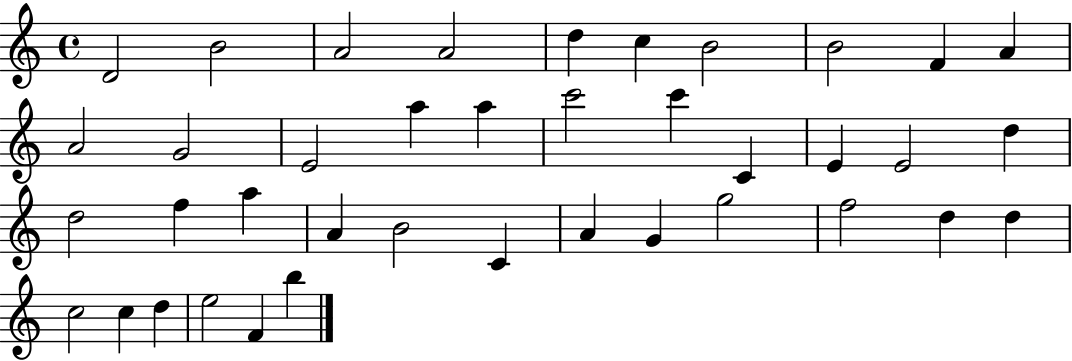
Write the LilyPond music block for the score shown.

{
  \clef treble
  \time 4/4
  \defaultTimeSignature
  \key c \major
  d'2 b'2 | a'2 a'2 | d''4 c''4 b'2 | b'2 f'4 a'4 | \break a'2 g'2 | e'2 a''4 a''4 | c'''2 c'''4 c'4 | e'4 e'2 d''4 | \break d''2 f''4 a''4 | a'4 b'2 c'4 | a'4 g'4 g''2 | f''2 d''4 d''4 | \break c''2 c''4 d''4 | e''2 f'4 b''4 | \bar "|."
}